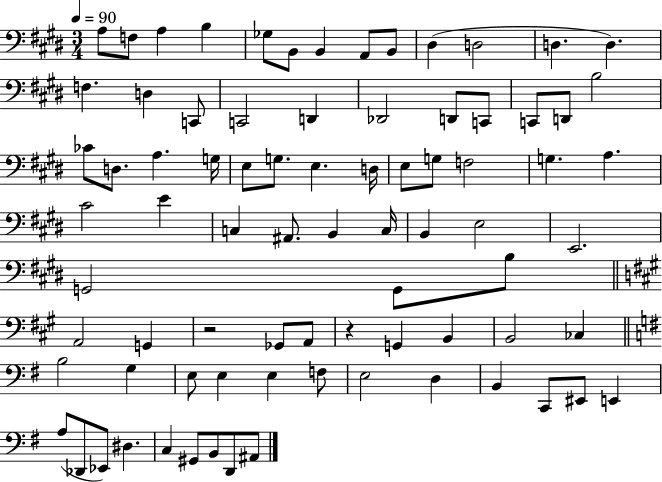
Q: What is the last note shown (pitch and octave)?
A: A#2